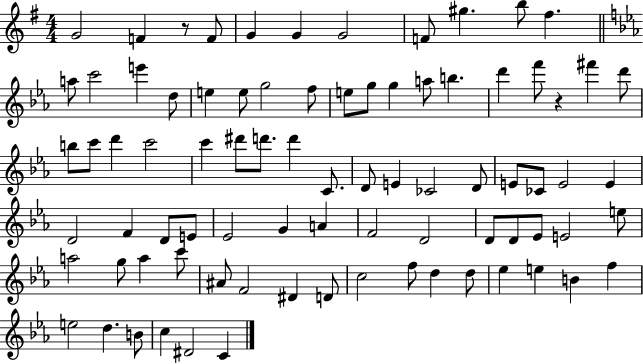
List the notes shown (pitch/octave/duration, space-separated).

G4/h F4/q R/e F4/e G4/q G4/q G4/h F4/e G#5/q. B5/e F#5/q. A5/e C6/h E6/q D5/e E5/q E5/e G5/h F5/e E5/e G5/e G5/q A5/e B5/q. D6/q F6/e R/q F#6/q D6/e B5/e C6/e D6/q C6/h C6/q D#6/e D6/e. D6/q C4/e. D4/e E4/q Cb4/h D4/e E4/e Cb4/e E4/h E4/q D4/h F4/q D4/e E4/e Eb4/h G4/q A4/q F4/h D4/h D4/e D4/e Eb4/e E4/h E5/e A5/h G5/e A5/q C6/e A#4/e F4/h D#4/q D4/e C5/h F5/e D5/q D5/e Eb5/q E5/q B4/q F5/q E5/h D5/q. B4/e C5/q D#4/h C4/q